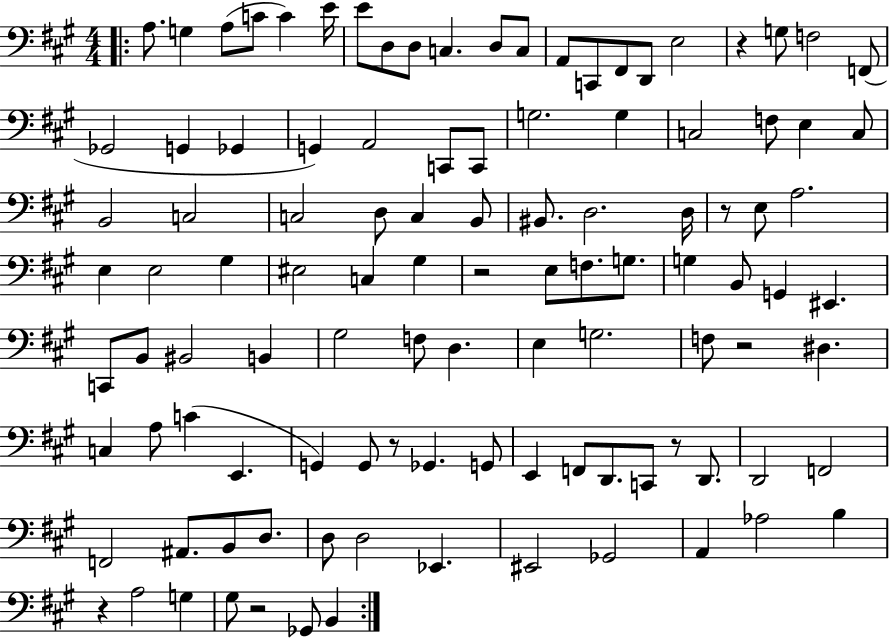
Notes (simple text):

A3/e. G3/q A3/e C4/e C4/q E4/s E4/e D3/e D3/e C3/q. D3/e C3/e A2/e C2/e F#2/e D2/e E3/h R/q G3/e F3/h F2/e Gb2/h G2/q Gb2/q G2/q A2/h C2/e C2/e G3/h. G3/q C3/h F3/e E3/q C3/e B2/h C3/h C3/h D3/e C3/q B2/e B#2/e. D3/h. D3/s R/e E3/e A3/h. E3/q E3/h G#3/q E#3/h C3/q G#3/q R/h E3/e F3/e. G3/e. G3/q B2/e G2/q E#2/q. C2/e B2/e B#2/h B2/q G#3/h F3/e D3/q. E3/q G3/h. F3/e R/h D#3/q. C3/q A3/e C4/q E2/q. G2/q G2/e R/e Gb2/q. G2/e E2/q F2/e D2/e. C2/e R/e D2/e. D2/h F2/h F2/h A#2/e. B2/e D3/e. D3/e D3/h Eb2/q. E#2/h Gb2/h A2/q Ab3/h B3/q R/q A3/h G3/q G#3/e R/h Gb2/e B2/q